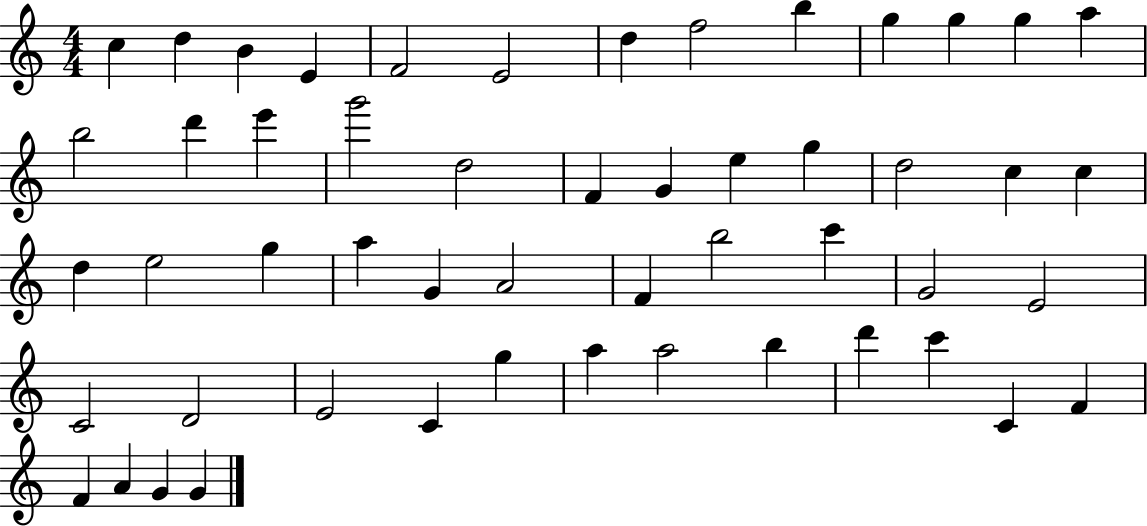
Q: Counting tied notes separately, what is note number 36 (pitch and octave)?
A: E4